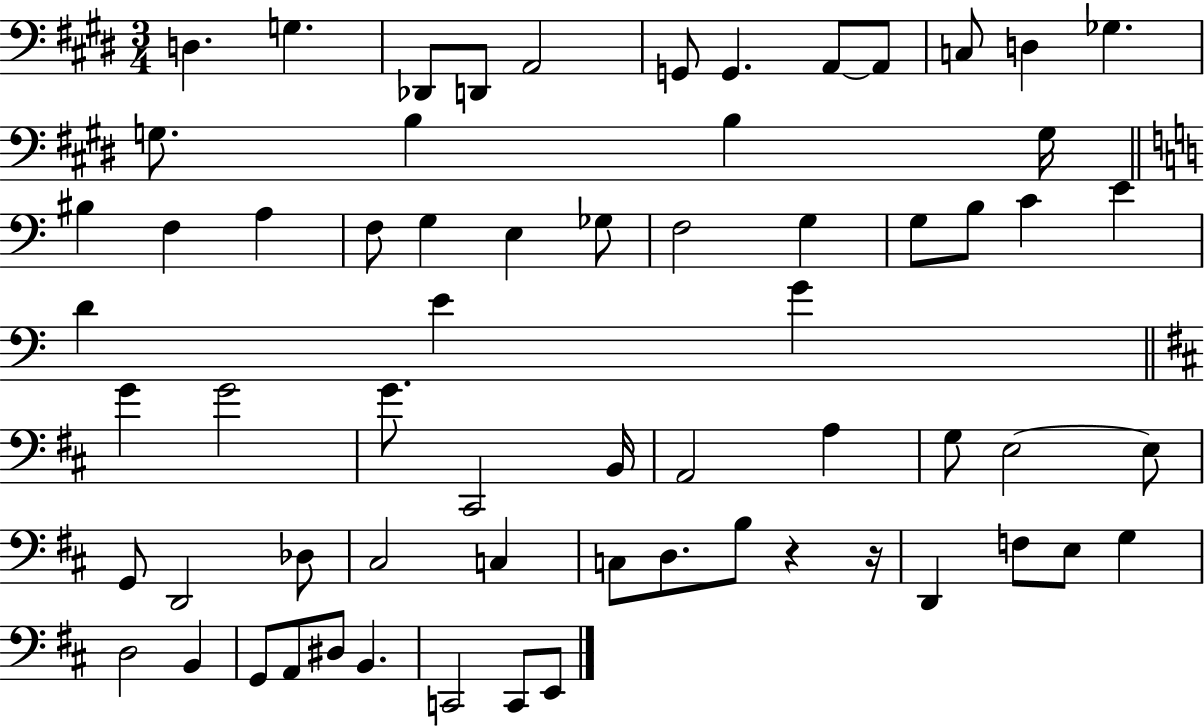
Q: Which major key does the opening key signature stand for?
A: E major